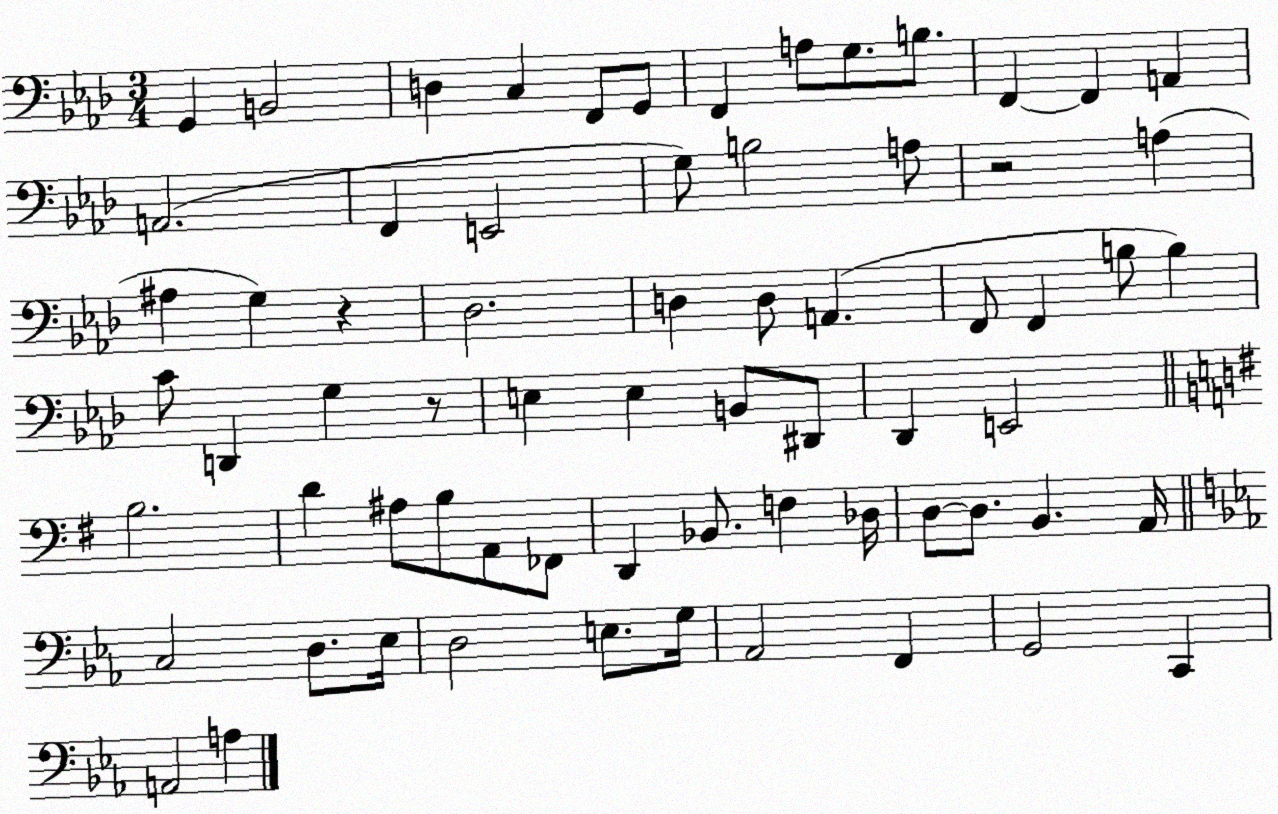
X:1
T:
M:3/4
L:1/8
K:Ab clef=bass
G,,2 =B,,4 | =D,2 C,2 F,, G,, | F,,2 =A, G,3/2 =B,3/2 | F,,2- F,,2 =A,,2 |
(=A,,6 | F,,2 =E,,4 | G,) =B,4 =A, | z4 (=A,2 |
^A,2 G,2) z2 | D,6 | =D,2 =D, (=A,,3 | F,, F,,2 =B, =B,2) |
C =D,,2 G,2 z | =E,2 =E,2 =B,, ^D,, | D,,2 =E,,4 ||
K:G clef=bass
B,6 | D2 ^A, B, =A,, _F,, | D,,2 _B,,3/2 =F,2 _D,/2 | D,- D,3/2 B,,3 A,,/2 ||
K:Cm clef=bass
C,4 D,3/2 E,/2 | D,4 =E,3/2 G,/2 | A,,4 F,,2 | G,,4 C,,2 |
=A,,4 =A,2 |]